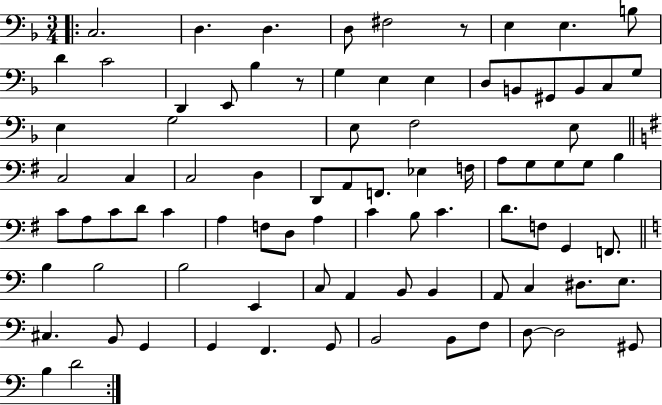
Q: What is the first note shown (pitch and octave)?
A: C3